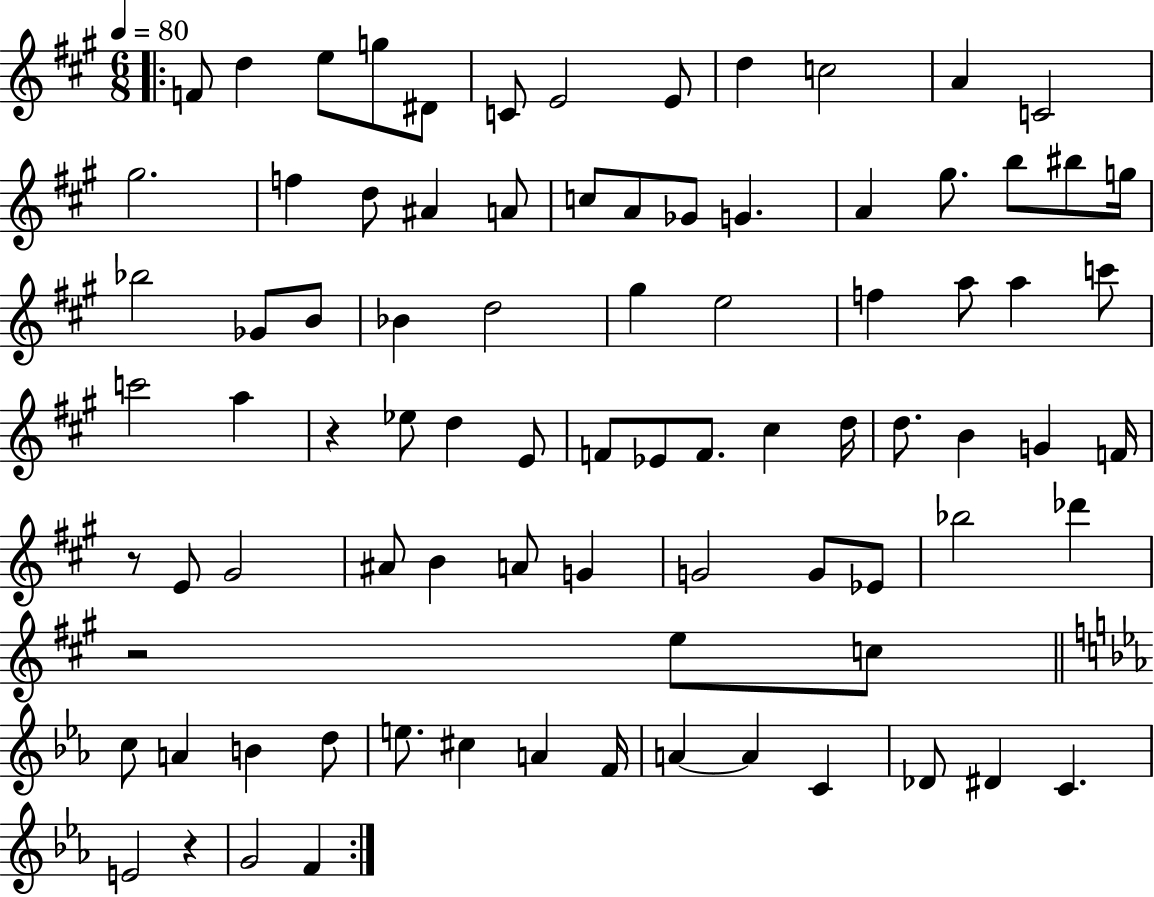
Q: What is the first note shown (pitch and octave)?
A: F4